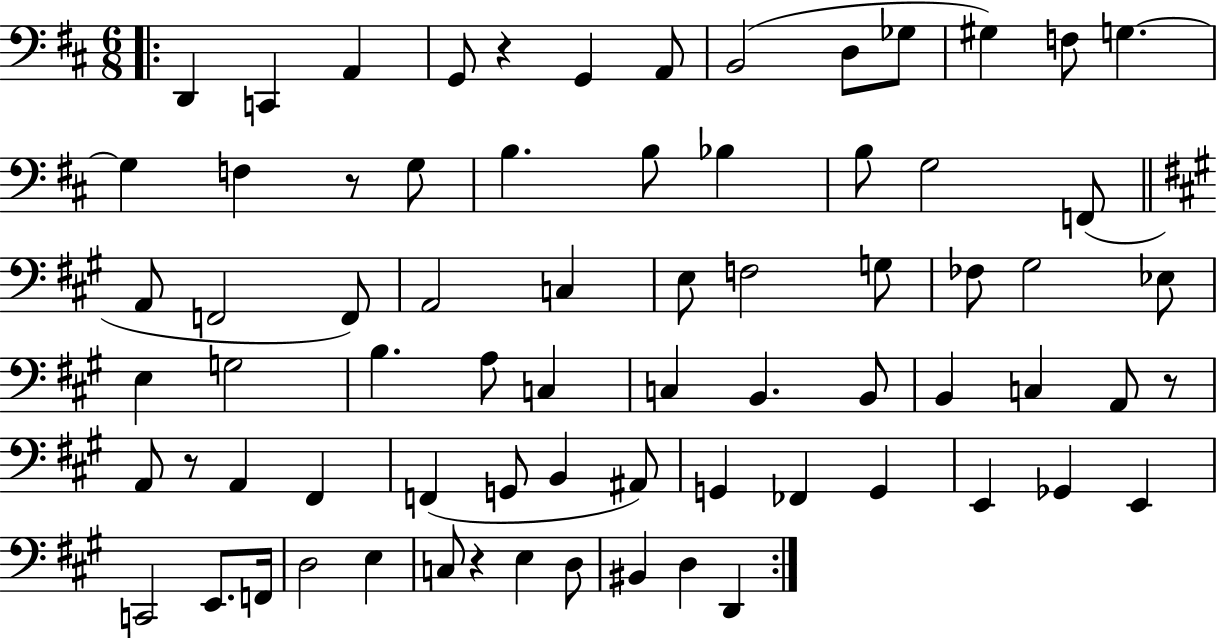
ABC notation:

X:1
T:
M:6/8
L:1/8
K:D clef=bass
|: D,,2 =C,,2 A,,2 | G,, z2 G,,2 A,, | (B,,4 D, _G, | ^G,2) =F, =G,3- |
G,2 =F,2 z G, | B,3 B, _B,2 | B, G,4 (=F,, ||
K:A clef=bass
A,, =F,,4 =F,,) | A,,4 =C,2 | E, =F,4 =G, | _F, G,4 _E, |
E,2 =G,4 | B,3 A, =C,2 | =C,2 B,,3 B,, | B,,2 =C,2 A,, z |
A,, z A,,2 F,,2 | (=F,,2 =G,, B,,2 ^A,,) | =G,,2 _F,,2 =G,,2 | E,,2 _G,,2 E,,2 |
=C,,4 E,,3/2 =F,,/2 | D,4 E,2 | =C, z2 E,2 D, | ^B,,2 D,2 D,,2 :|